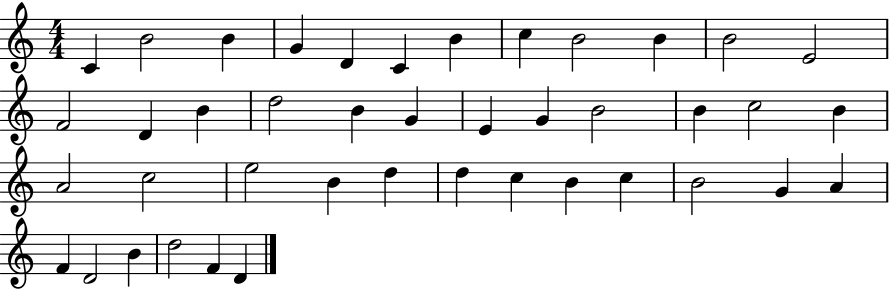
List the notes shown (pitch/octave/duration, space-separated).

C4/q B4/h B4/q G4/q D4/q C4/q B4/q C5/q B4/h B4/q B4/h E4/h F4/h D4/q B4/q D5/h B4/q G4/q E4/q G4/q B4/h B4/q C5/h B4/q A4/h C5/h E5/h B4/q D5/q D5/q C5/q B4/q C5/q B4/h G4/q A4/q F4/q D4/h B4/q D5/h F4/q D4/q